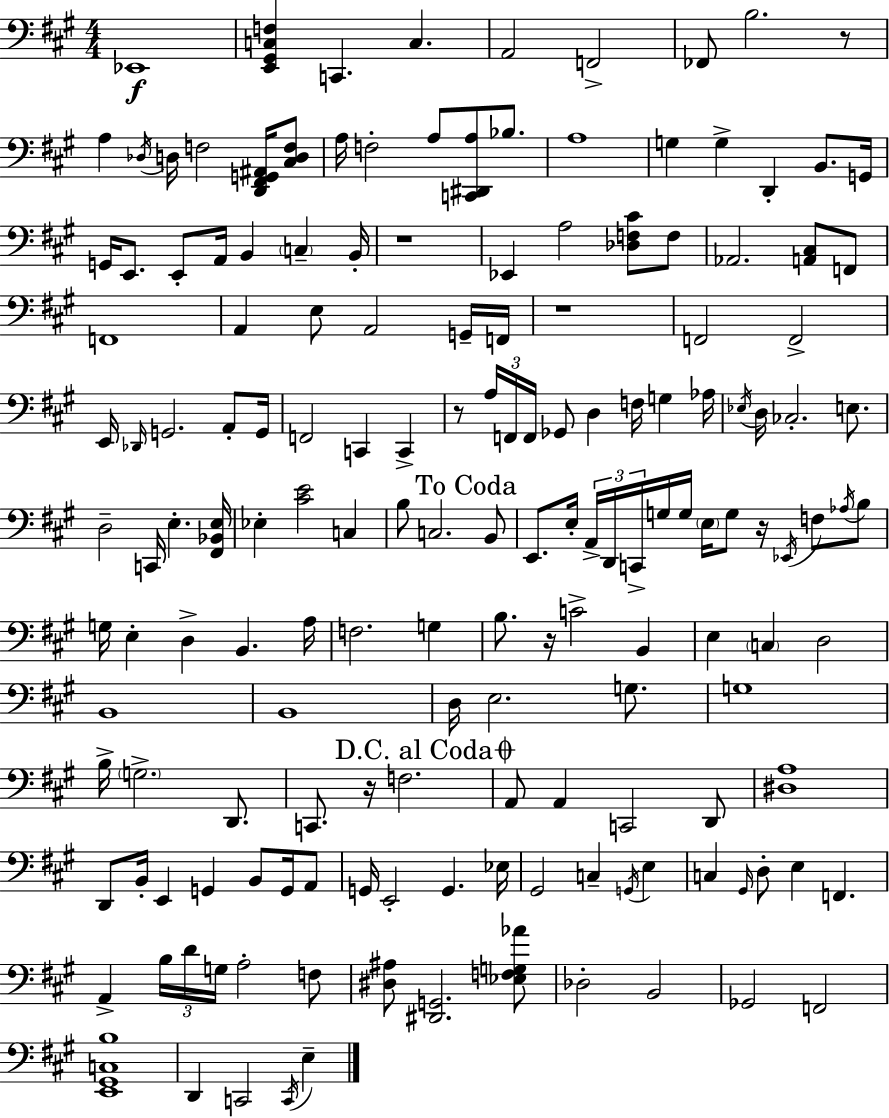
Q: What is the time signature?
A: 4/4